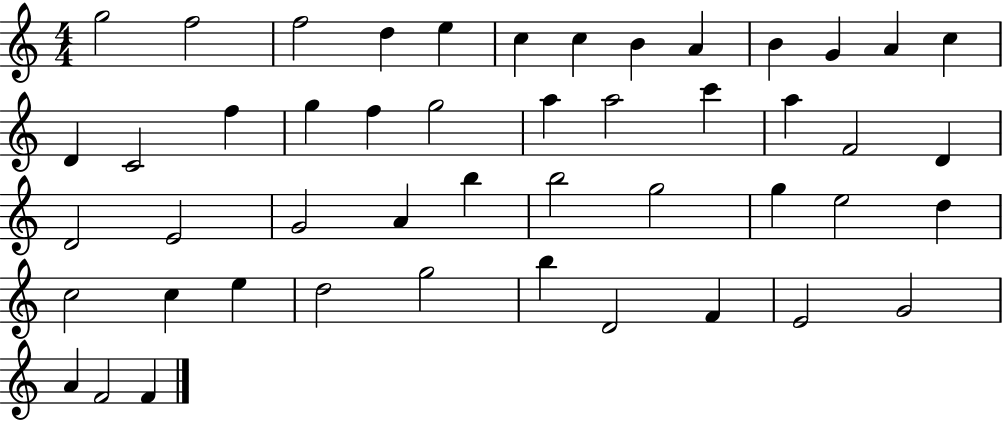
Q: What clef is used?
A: treble